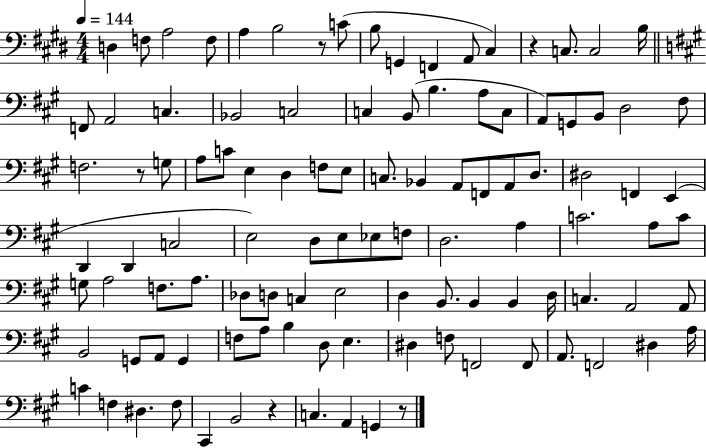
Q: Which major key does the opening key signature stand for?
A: E major